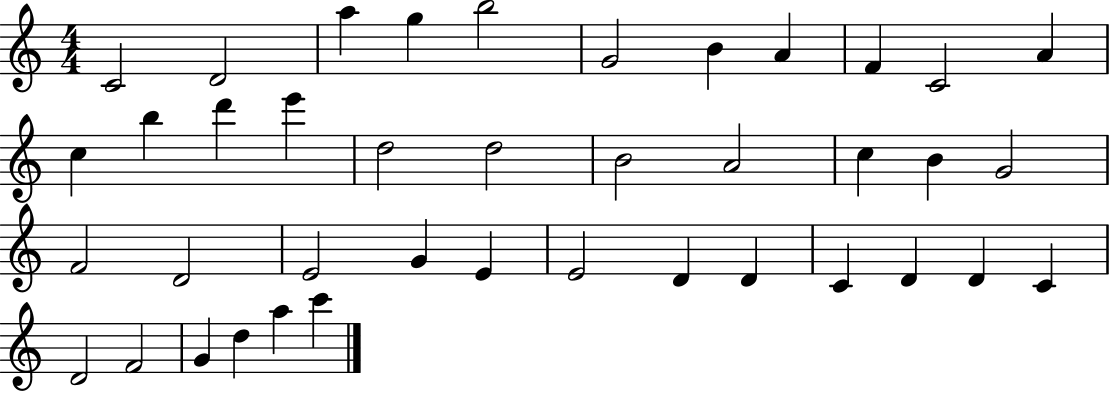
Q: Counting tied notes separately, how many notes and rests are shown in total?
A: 40